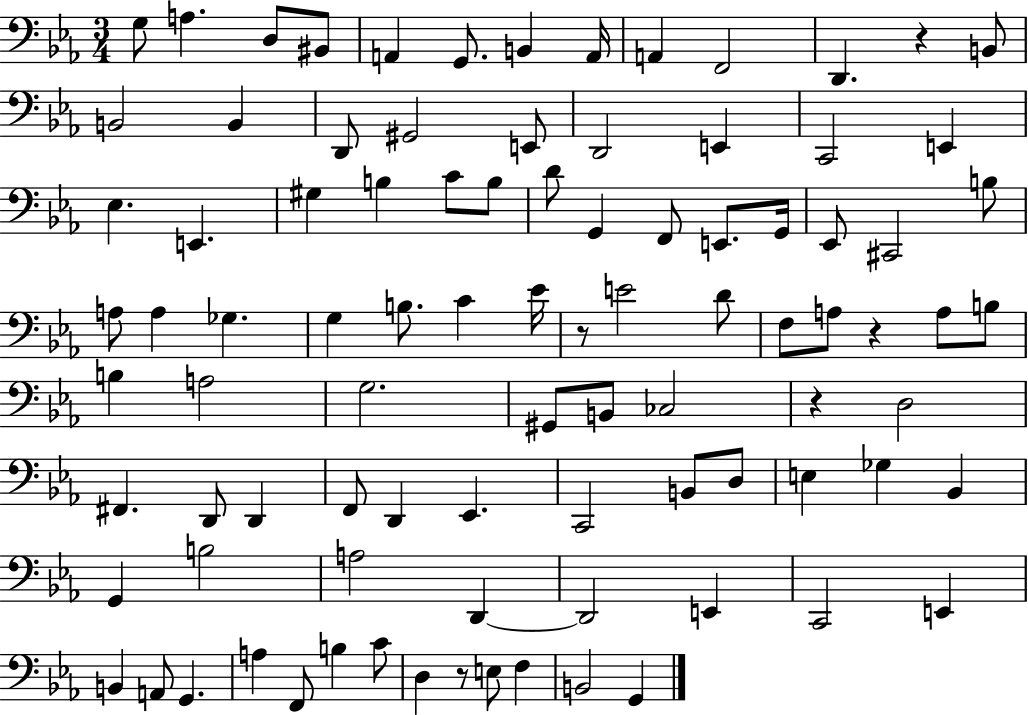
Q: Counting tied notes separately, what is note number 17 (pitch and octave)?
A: E2